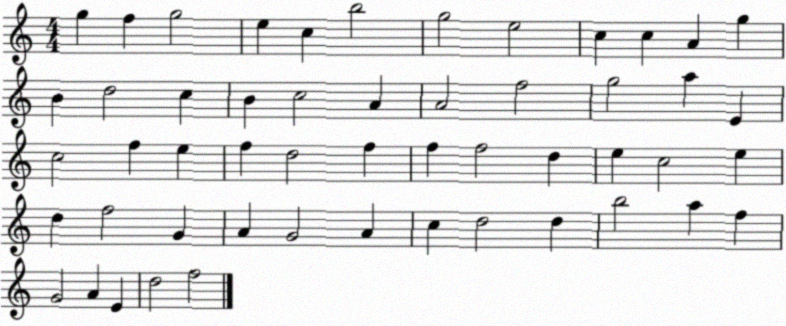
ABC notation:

X:1
T:
M:4/4
L:1/8
K:C
g2 f2 g4 | e2 c2 b4 | g4 e4 | c2 c2 A2 g2 |
B2 d4 c2 | B2 c4 A2 | A4 f4 | g4 a2 E2 |
c4 f2 e2 | f2 d4 f2 | f2 f4 d2 | e2 c4 e2 |
d2 f4 G2 | A2 G4 A2 | c2 d4 d2 | b4 a2 f2 |
G4 A2 E2 | d4 f4 |]